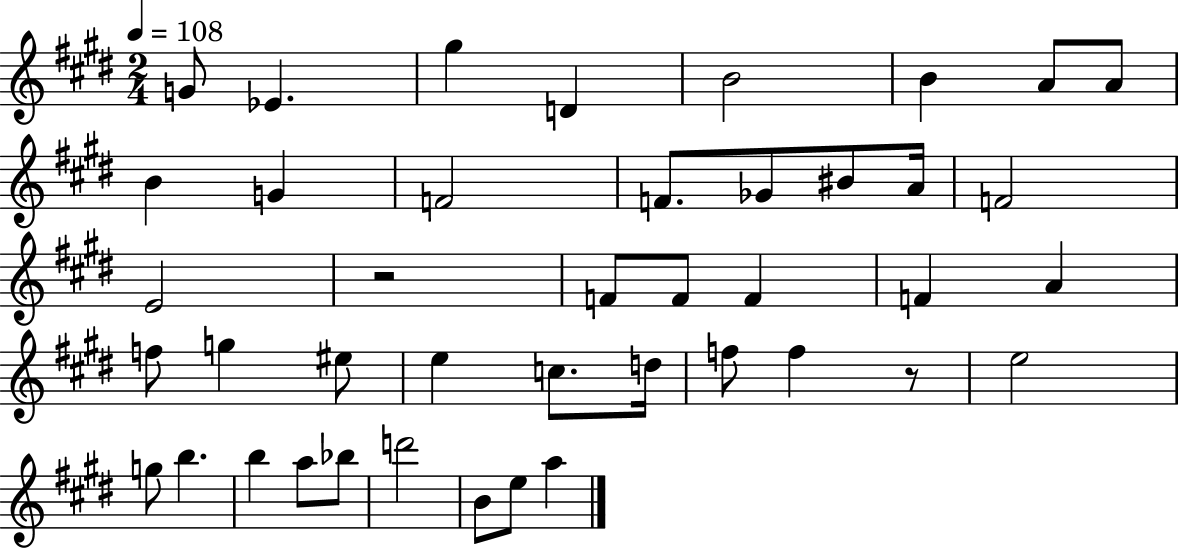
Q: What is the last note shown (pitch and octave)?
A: A5